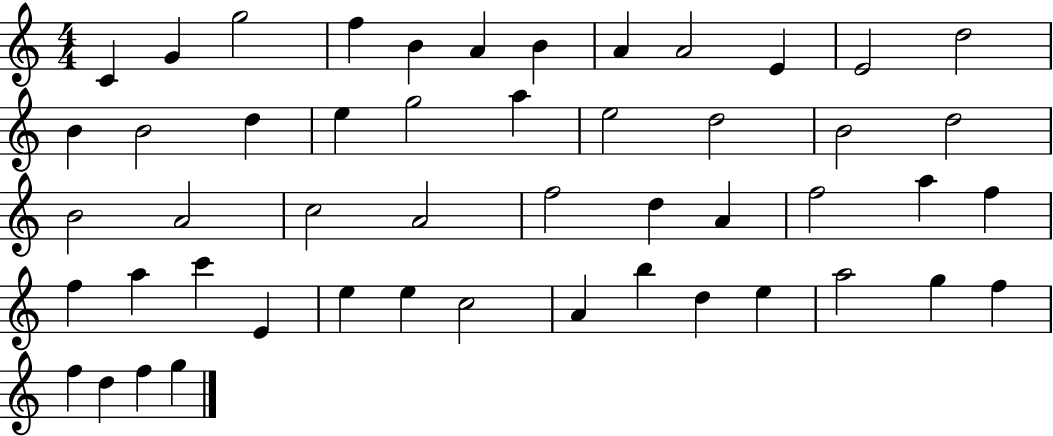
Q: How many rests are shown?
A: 0